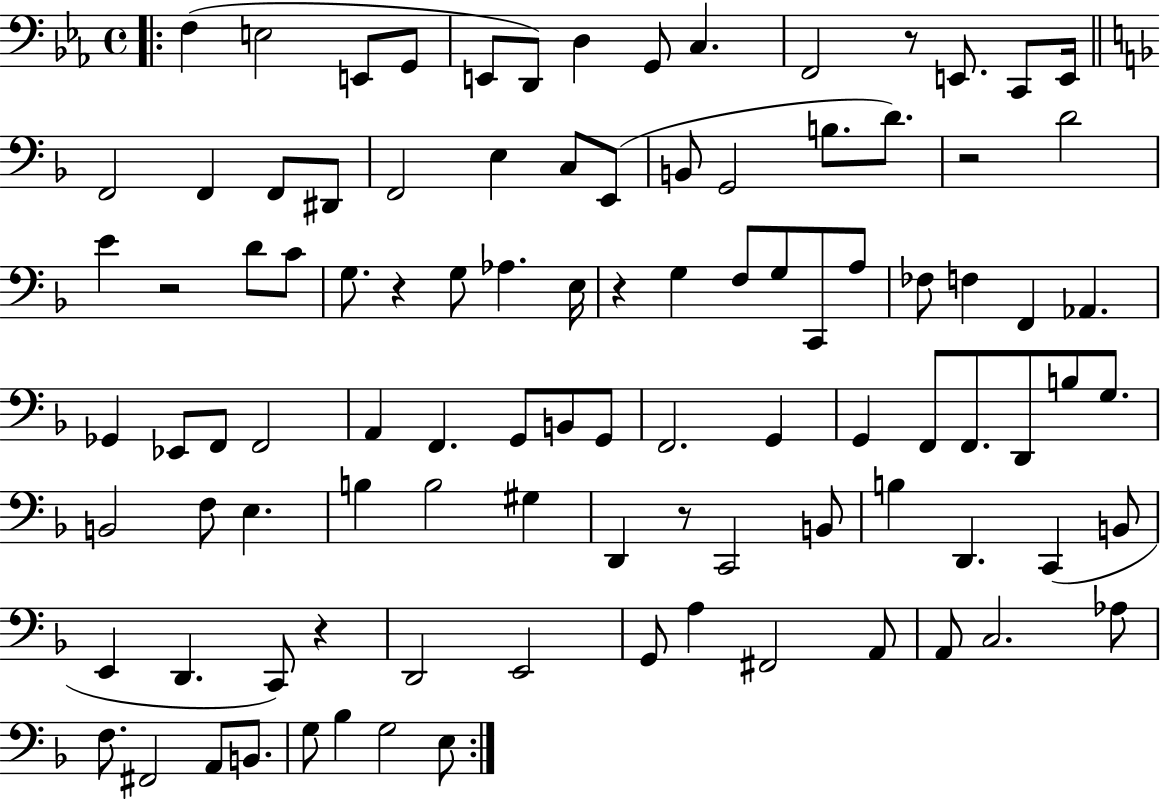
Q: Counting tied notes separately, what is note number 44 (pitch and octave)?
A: Eb2